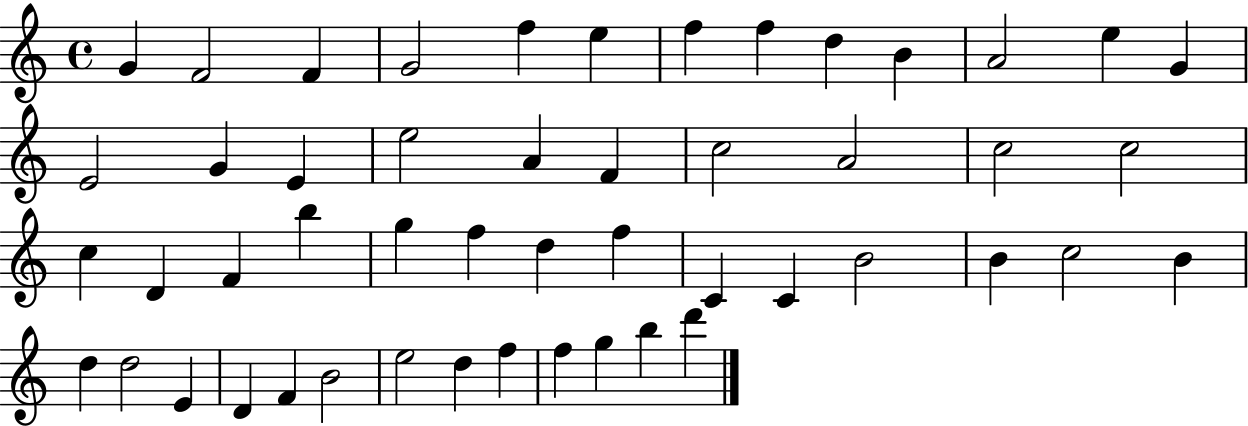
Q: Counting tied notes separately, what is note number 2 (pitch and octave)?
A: F4